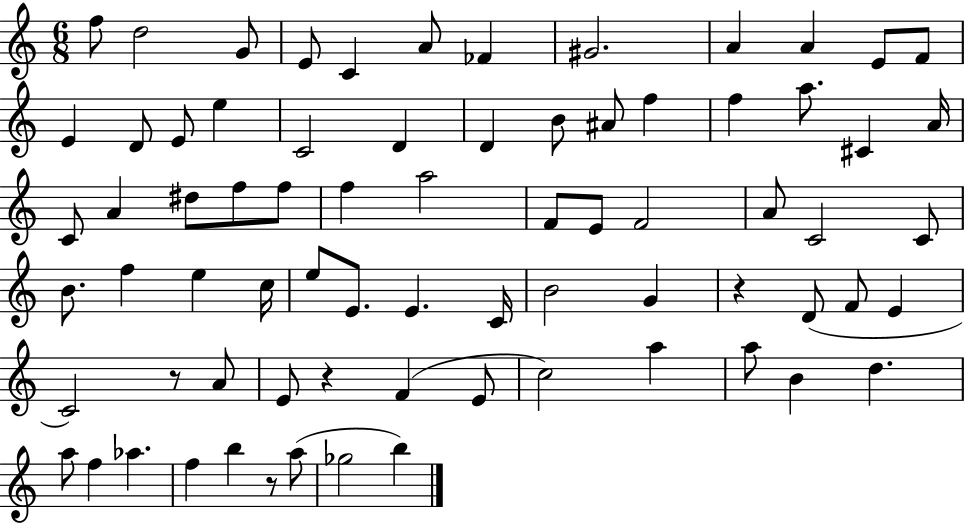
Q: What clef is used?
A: treble